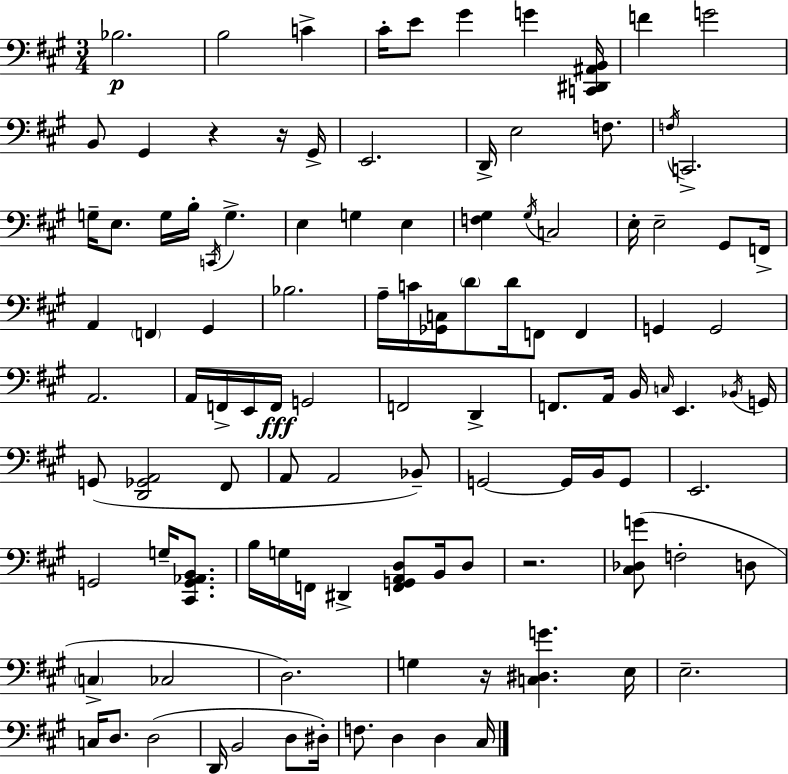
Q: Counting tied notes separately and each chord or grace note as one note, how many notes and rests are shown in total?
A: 109